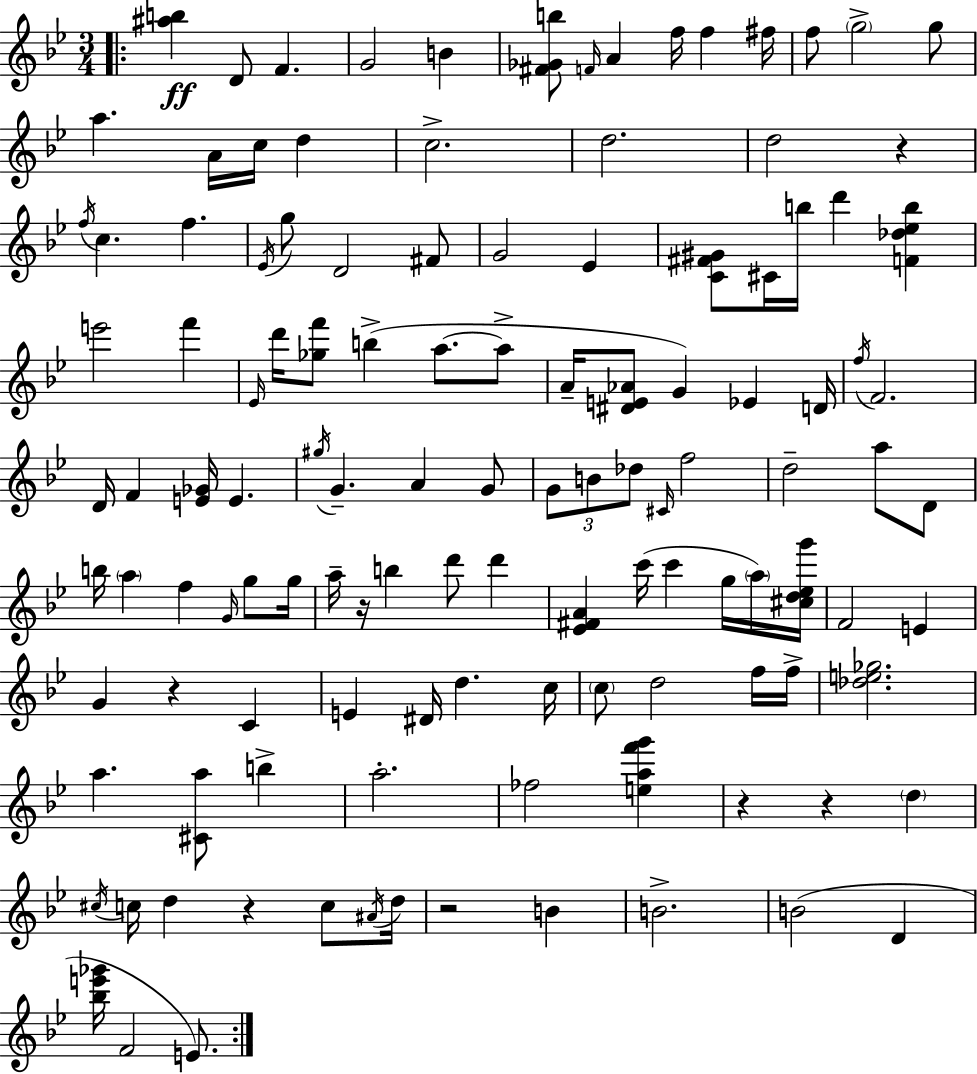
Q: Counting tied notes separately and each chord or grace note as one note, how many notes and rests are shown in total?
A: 122